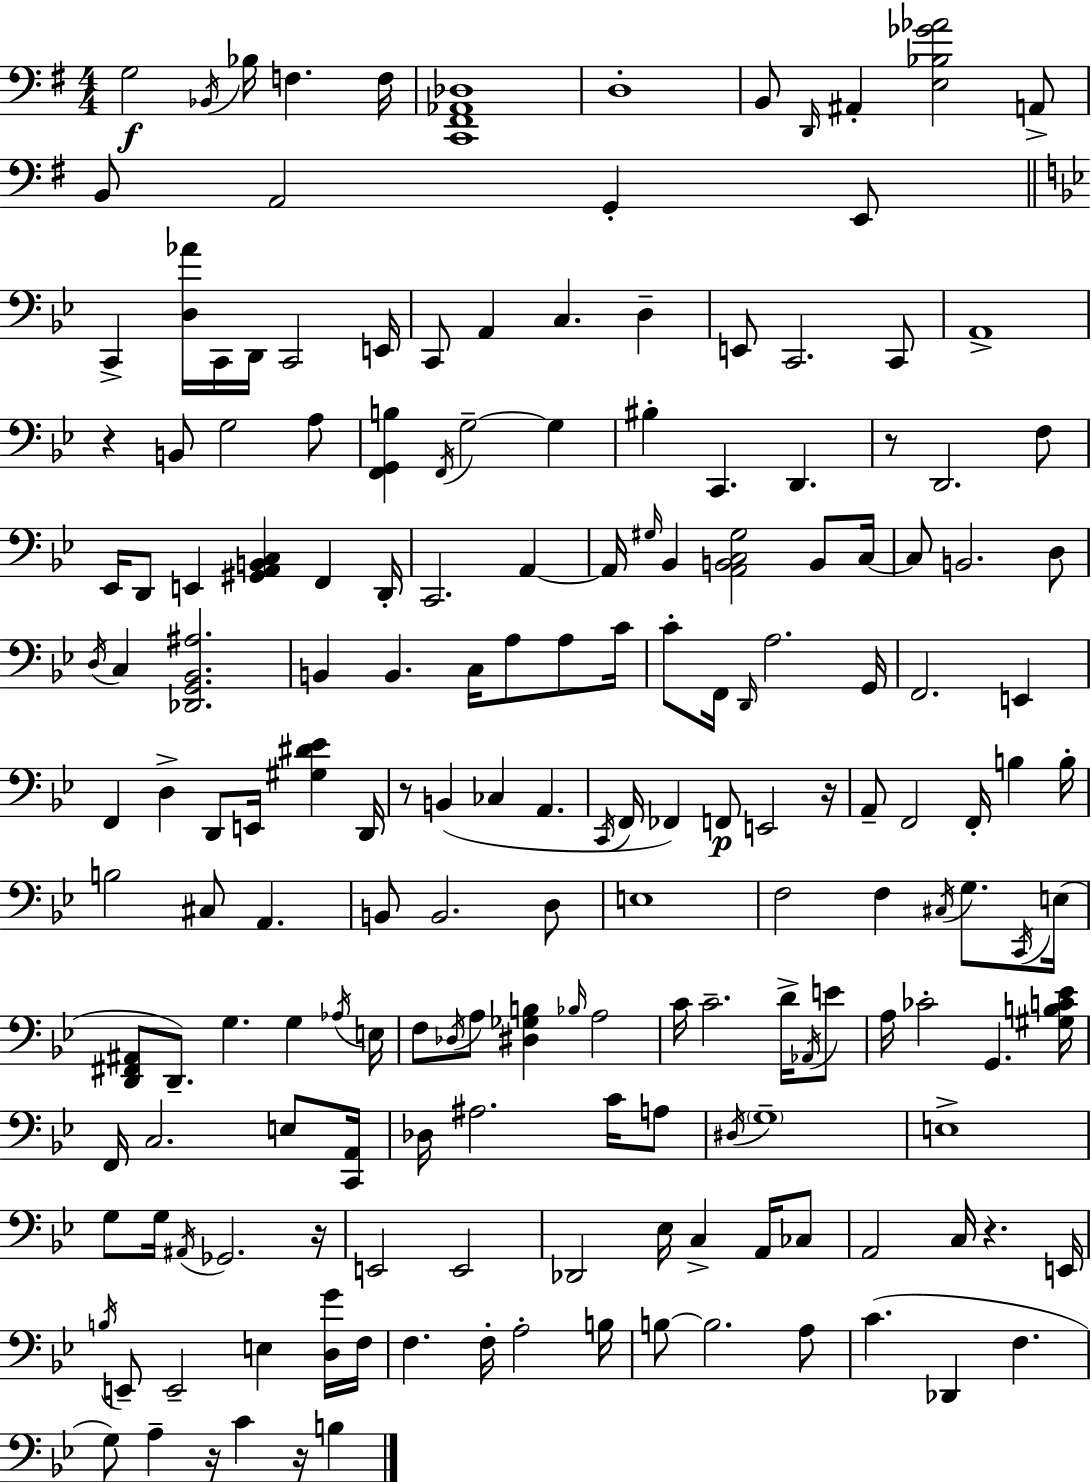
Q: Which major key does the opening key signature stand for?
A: G major